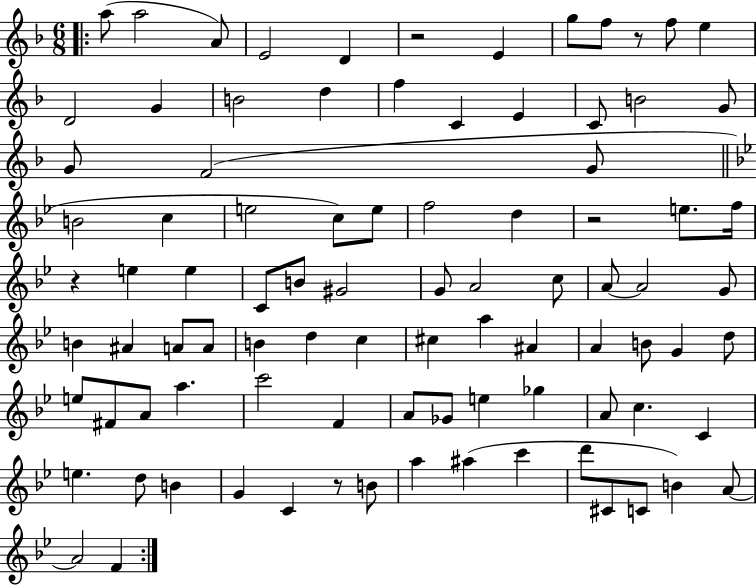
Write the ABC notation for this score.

X:1
T:
M:6/8
L:1/8
K:F
|: (a a4 A) | E4 D2 | z4 E2 | g f z f e2 |
D4 G2 | =B4 d2 | f2 C2 E2 | C =B4 G |
G (F4 G ||
K:Gm
=B4 c2 | =e4 c) =e | f4 d2 | z4 =e3/2 f/2 |
z2 =e2 =e2 | C =B ^G4 | G A4 c | A- A4 G |
=B2 ^A2 =A =A | =B2 d2 c2 | ^c2 a2 ^A2 | A2 =B G2 d |
=e ^F A a3 | c'4 F2 | A _G =e2 _g2 | A c3 C2 |
=e3 d =B2 | G2 C2 z =B | a2 (^a2 c'2 | d' ^C =C =B2) A- |
A4 F2 :|